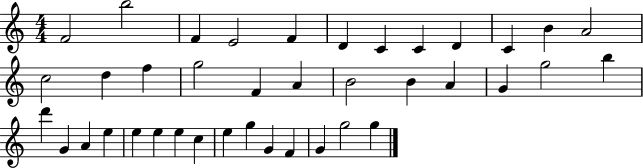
X:1
T:
M:4/4
L:1/8
K:C
F4 b4 | F2 E4 F2 | D2 C2 C2 D2 | C2 B2 A4 |
c4 d2 f2 | g4 F2 A2 | B4 B2 A2 | G2 g4 b2 |
d'2 G2 A2 e2 | e2 e2 e2 c2 | e2 g2 G2 F2 | G2 g4 g2 |]